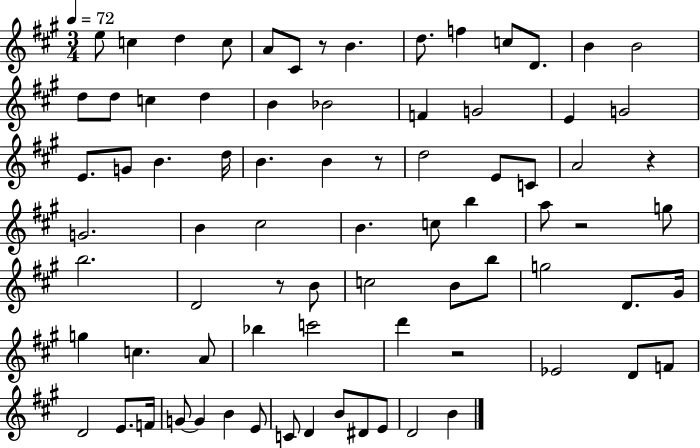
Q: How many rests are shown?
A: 6